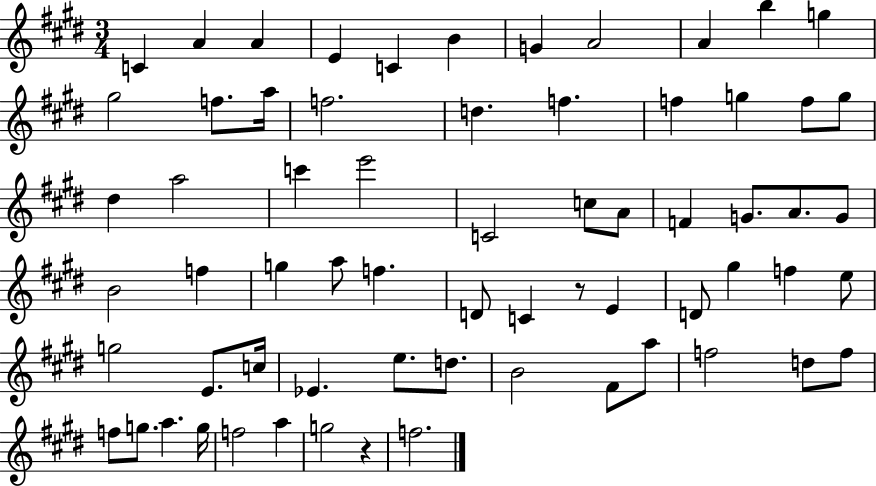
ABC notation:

X:1
T:
M:3/4
L:1/8
K:E
=C2 A2 A2 | E2 =C2 B2 | =G2 A4 | A2 b2 =g2 |
g4 =f3/2 a/2 | =f6 | =d3 =f3 | =f2 =g2 =f =g |
d2 a4 | =c'2 e'4 | =C4 =c A | =F2 =G3/2 A3/2 =G |
B4 =f2 | =g2 a =f3 | =D =C2 z E2 | =D g2 =f2 e |
=g4 E3/2 =c/2 | _E3 =e3/2 =d3/2 | B4 F a | =f4 =d =f |
=f =g3/2 a3 =g/2 | =f4 a2 | =g4 z2 | =f6 |]